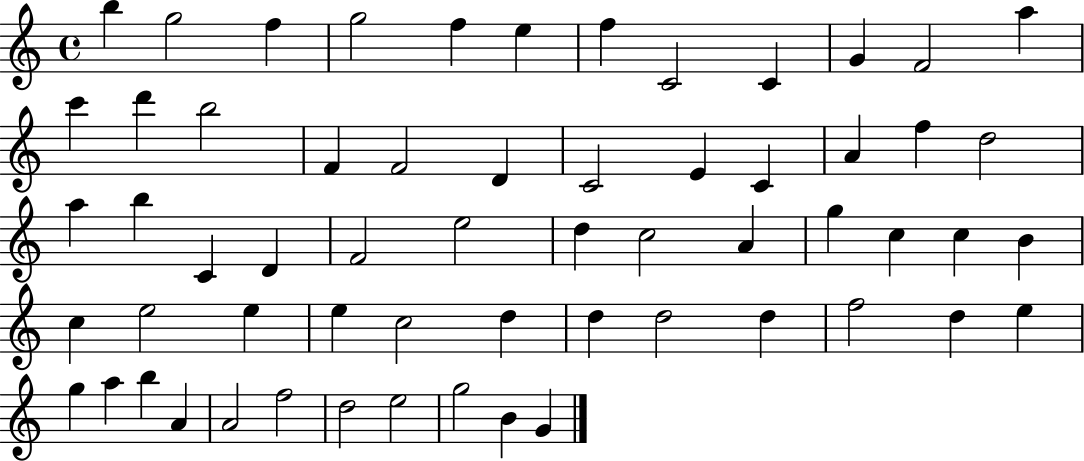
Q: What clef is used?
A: treble